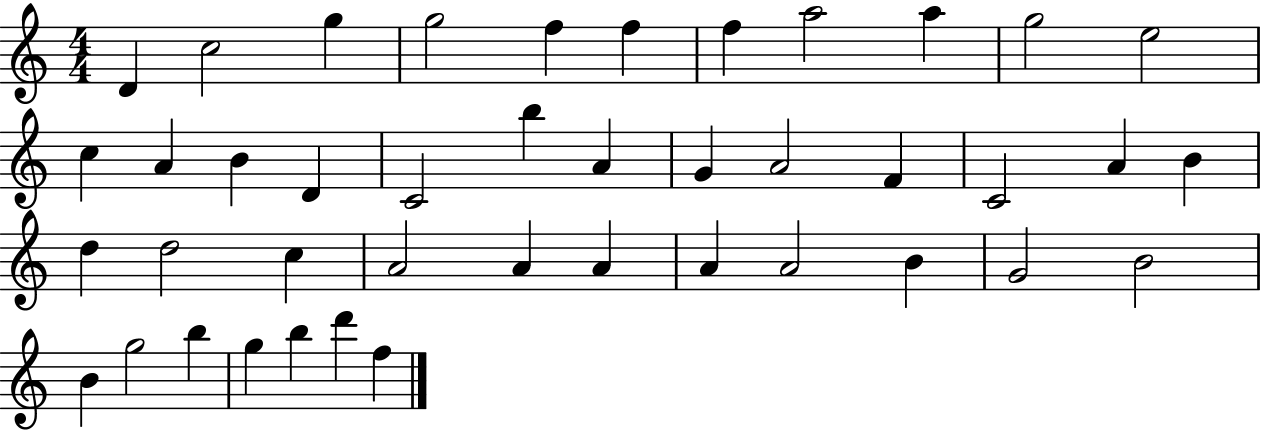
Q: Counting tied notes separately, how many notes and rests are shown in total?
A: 42